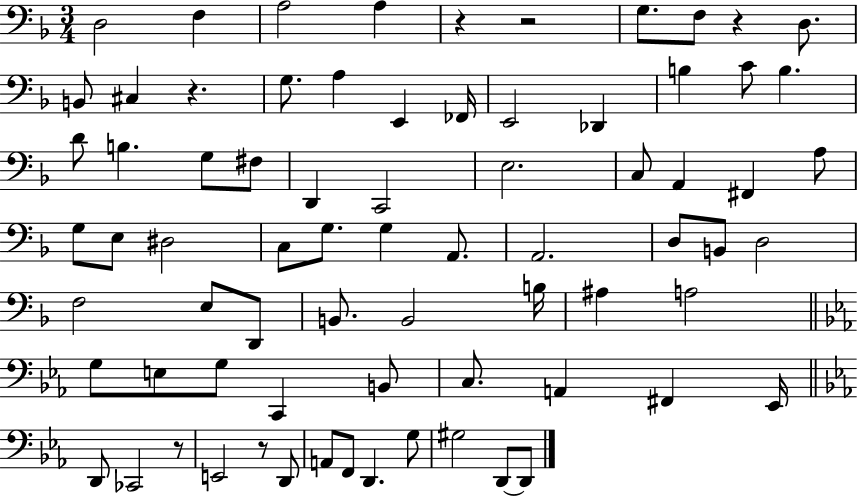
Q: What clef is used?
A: bass